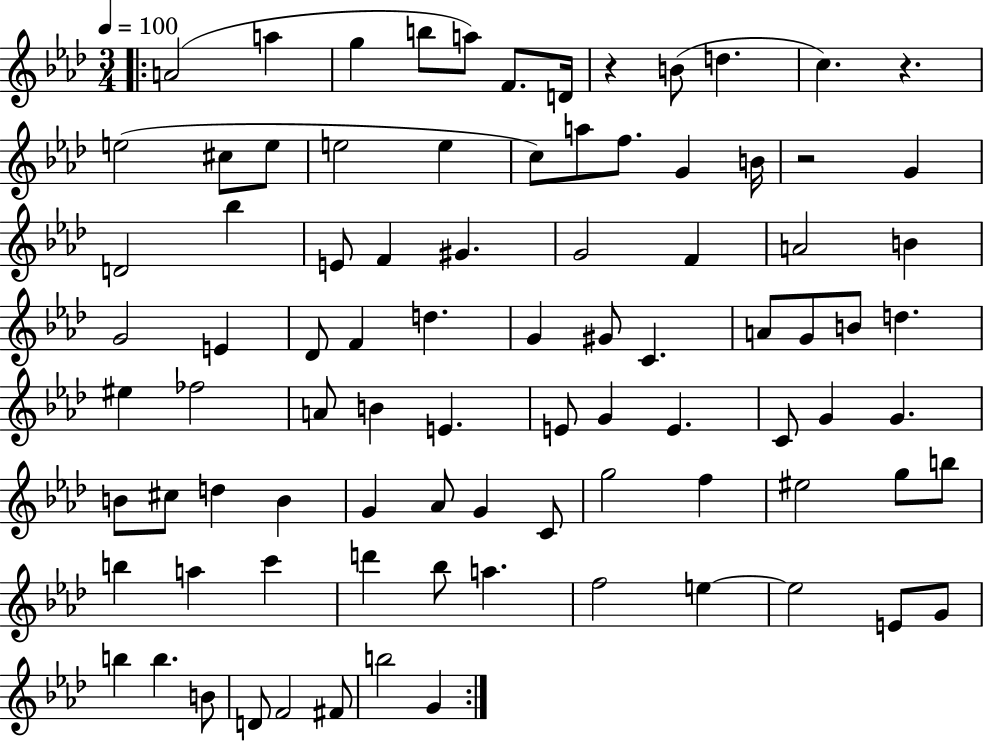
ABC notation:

X:1
T:
M:3/4
L:1/8
Q:1/4=100
K:Ab
|: (=A4 =a2 | g2 =b =a) F3/2 =D/2 | z2 (=B =d3 | c3) z3 |
(=e4 ^c =e | =e4 =e2 | c) =a f3/2 G2 =B/2 | z4 G2 |
=D4 b2 | =E F2 ^G3 | G4 F2 | =A4 =B2 |
G4 =E2 | D F2 =d3 | G2 ^G C3 | =A G =B =d3 |
^e2 _f4 | =A =B2 =E3 | =E G2 =E3 | C G2 G3 |
=B ^c =d2 =B2 | G2 A G2 C | g4 f2 | ^e4 g =b |
=b2 =a2 c'2 | =d'2 b =a3 | f4 =e2- | =e4 =E G |
=b2 =b3 =B | =D F4 ^F | =b4 G2 :|